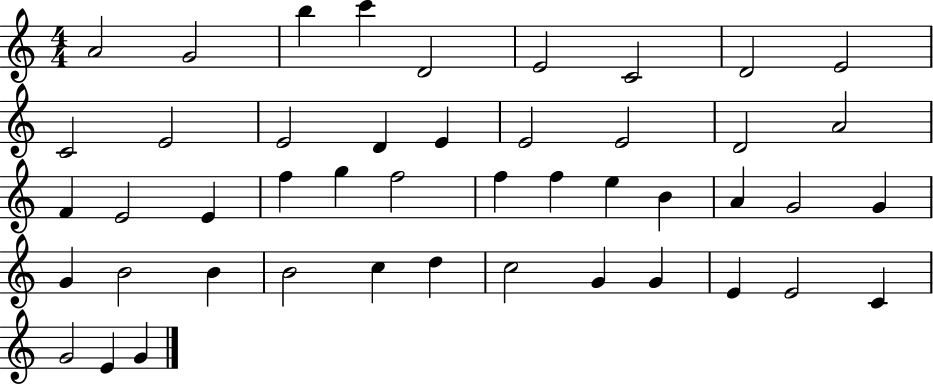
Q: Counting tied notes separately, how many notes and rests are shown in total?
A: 46